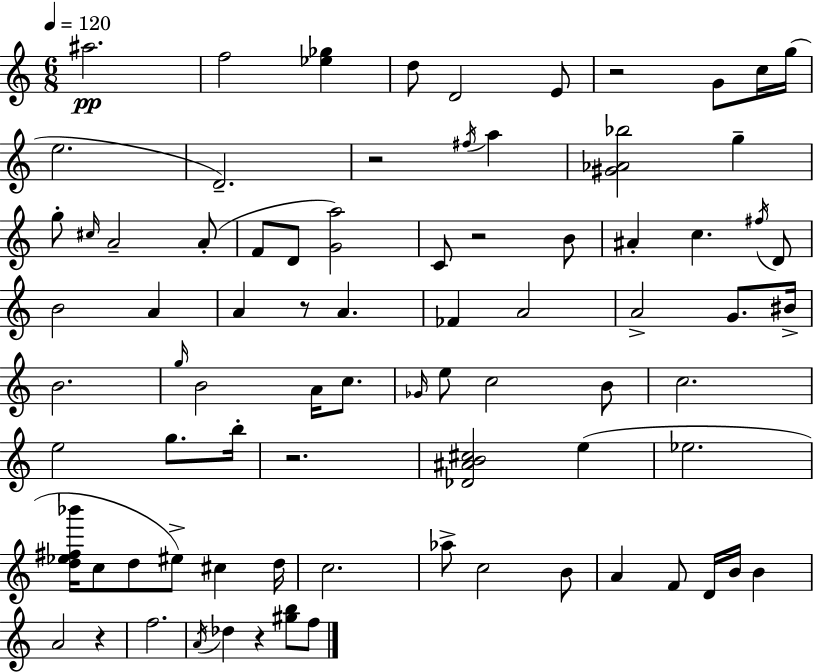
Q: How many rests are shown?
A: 7